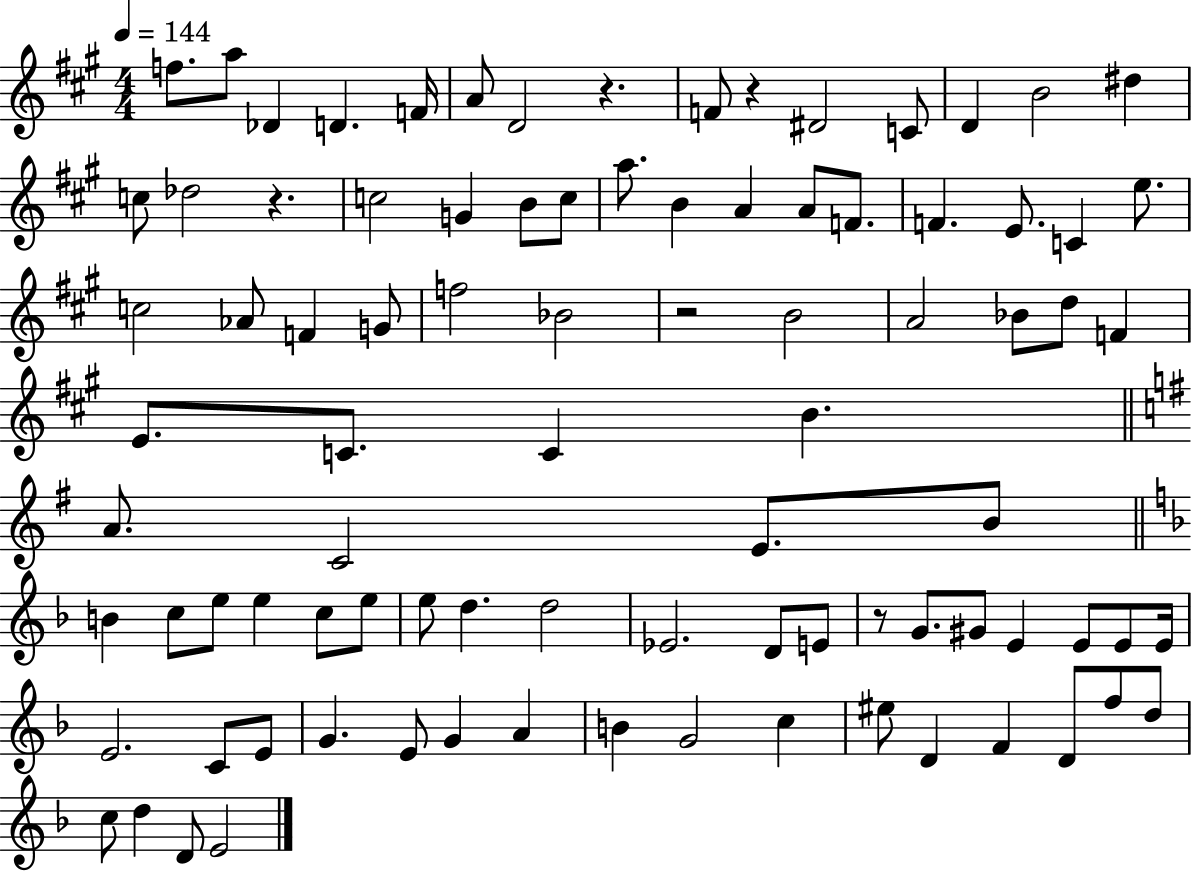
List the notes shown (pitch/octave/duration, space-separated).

F5/e. A5/e Db4/q D4/q. F4/s A4/e D4/h R/q. F4/e R/q D#4/h C4/e D4/q B4/h D#5/q C5/e Db5/h R/q. C5/h G4/q B4/e C5/e A5/e. B4/q A4/q A4/e F4/e. F4/q. E4/e. C4/q E5/e. C5/h Ab4/e F4/q G4/e F5/h Bb4/h R/h B4/h A4/h Bb4/e D5/e F4/q E4/e. C4/e. C4/q B4/q. A4/e. C4/h E4/e. B4/e B4/q C5/e E5/e E5/q C5/e E5/e E5/e D5/q. D5/h Eb4/h. D4/e E4/e R/e G4/e. G#4/e E4/q E4/e E4/e E4/s E4/h. C4/e E4/e G4/q. E4/e G4/q A4/q B4/q G4/h C5/q E#5/e D4/q F4/q D4/e F5/e D5/e C5/e D5/q D4/e E4/h